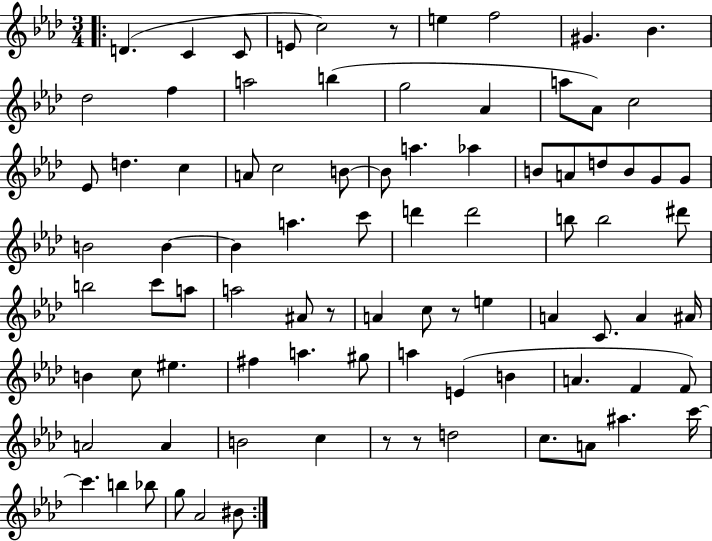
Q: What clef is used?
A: treble